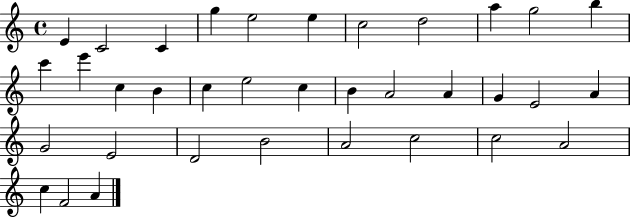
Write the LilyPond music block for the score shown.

{
  \clef treble
  \time 4/4
  \defaultTimeSignature
  \key c \major
  e'4 c'2 c'4 | g''4 e''2 e''4 | c''2 d''2 | a''4 g''2 b''4 | \break c'''4 e'''4 c''4 b'4 | c''4 e''2 c''4 | b'4 a'2 a'4 | g'4 e'2 a'4 | \break g'2 e'2 | d'2 b'2 | a'2 c''2 | c''2 a'2 | \break c''4 f'2 a'4 | \bar "|."
}